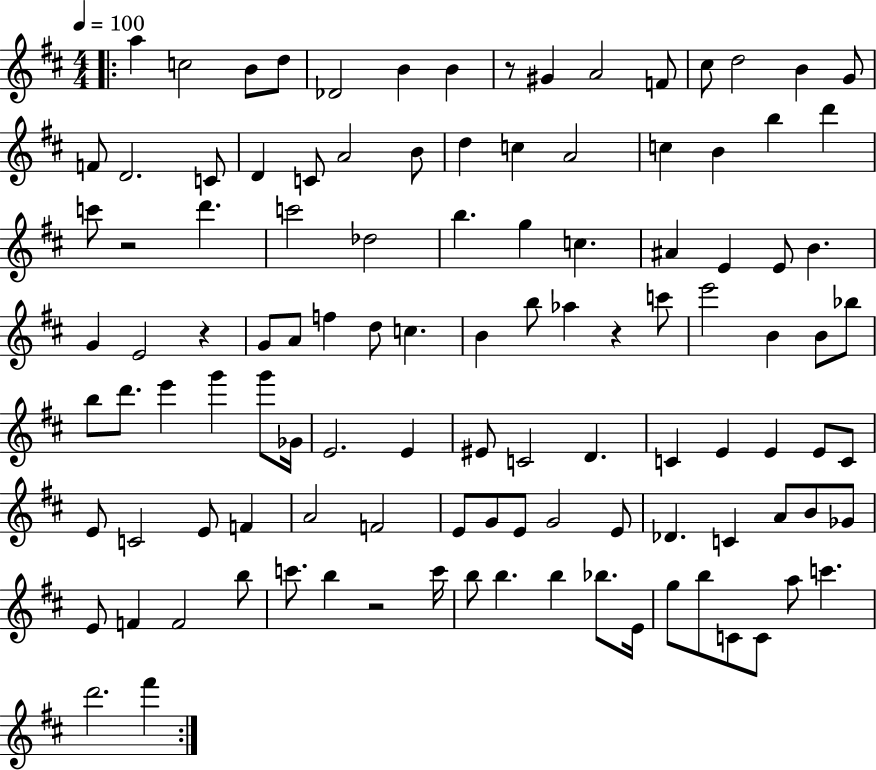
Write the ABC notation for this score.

X:1
T:
M:4/4
L:1/8
Q:1/4=100
K:D
|: a2 =c4 B d | _D4 B2 B2 | z ^G2 A4 =F | c d4 B2 G |
=F D6 =C | D2 =C A4 B | d2 =c2 A4 | =c2 B2 b2 d'2 |
=c' z4 d'3 | =c'4 _d4 | b3 g2 =c3 | ^A2 E2 E B3 |
G2 E4 z2 | G A =f2 d =c3 | B2 b _a2 z2 =c' | e'4 B2 B _b |
b d'3/2 e'2 g'2 g' _G/2 | E6 E2 | ^E =C4 D3 | =C2 E2 E2 E =C |
E =C4 E =F2 | A4 =F4 | E G E G4 E | _D3 =C2 A B _G |
E =F2 =F4 b | =c'3/2 b2 z4 =c'/2 | b b3 b2 _b3/2 E/2 | g b =C =C a =c'3 |
d'6 f'2 :|